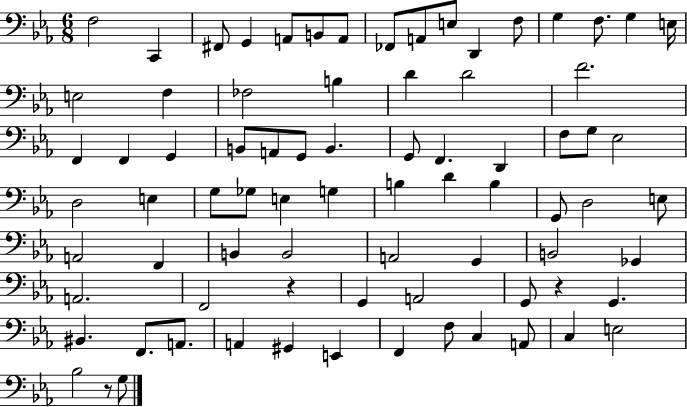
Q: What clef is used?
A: bass